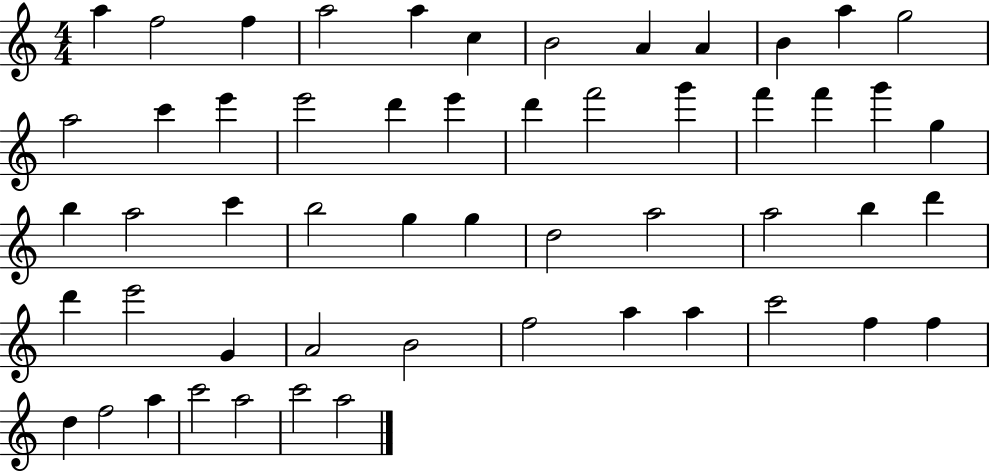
X:1
T:
M:4/4
L:1/8
K:C
a2 f4 f2 | a4 a2 c2 | B4 A2 A2 | B2 a2 g4 |
a4 c'2 e'2 | e'4 d'2 e'2 | d'2 f'4 g'2 | f'2 f'2 g'2 g2 |
b2 a4 c'2 | b4 g2 g2 | d4 a4 | a4 b2 d'2 |
d'2 e'4 G2 | A4 B4 | f4 a2 a2 | c'4 f2 f2 |
d2 f4 a2 | c'4 a4 | c'4 a4 |]